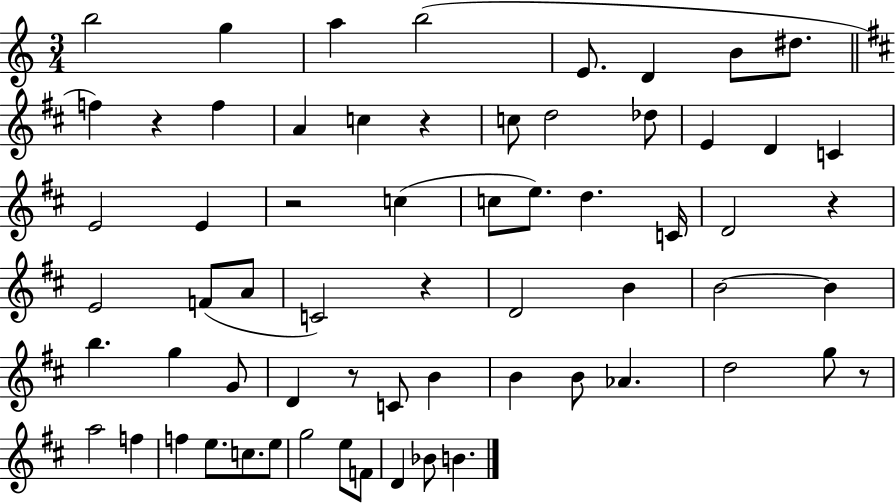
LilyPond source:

{
  \clef treble
  \numericTimeSignature
  \time 3/4
  \key c \major
  b''2 g''4 | a''4 b''2( | e'8. d'4 b'8 dis''8. | \bar "||" \break \key d \major f''4) r4 f''4 | a'4 c''4 r4 | c''8 d''2 des''8 | e'4 d'4 c'4 | \break e'2 e'4 | r2 c''4( | c''8 e''8.) d''4. c'16 | d'2 r4 | \break e'2 f'8( a'8 | c'2) r4 | d'2 b'4 | b'2~ b'4 | \break b''4. g''4 g'8 | d'4 r8 c'8 b'4 | b'4 b'8 aes'4. | d''2 g''8 r8 | \break a''2 f''4 | f''4 e''8. c''8. e''8 | g''2 e''8 f'8 | d'4 bes'8 b'4. | \break \bar "|."
}